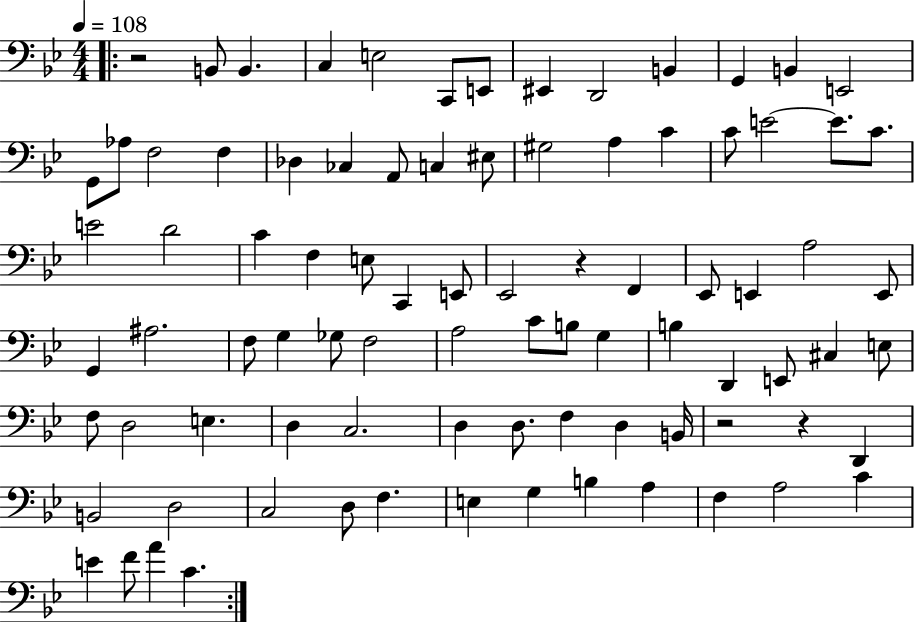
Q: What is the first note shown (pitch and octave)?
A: B2